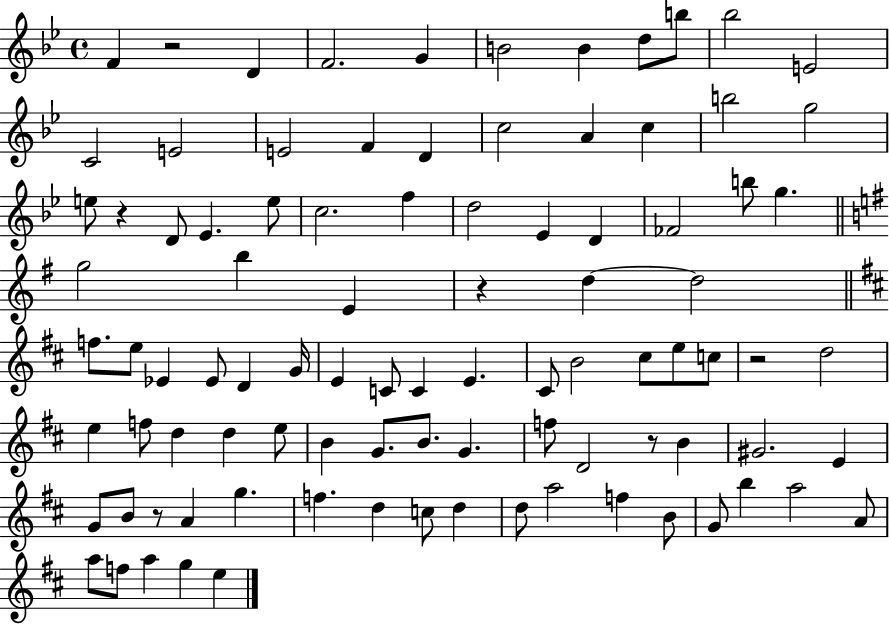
{
  \clef treble
  \time 4/4
  \defaultTimeSignature
  \key bes \major
  f'4 r2 d'4 | f'2. g'4 | b'2 b'4 d''8 b''8 | bes''2 e'2 | \break c'2 e'2 | e'2 f'4 d'4 | c''2 a'4 c''4 | b''2 g''2 | \break e''8 r4 d'8 ees'4. e''8 | c''2. f''4 | d''2 ees'4 d'4 | fes'2 b''8 g''4. | \break \bar "||" \break \key g \major g''2 b''4 e'4 | r4 d''4~ d''2 | \bar "||" \break \key d \major f''8. e''8 ees'4 ees'8 d'4 g'16 | e'4 c'8 c'4 e'4. | cis'8 b'2 cis''8 e''8 c''8 | r2 d''2 | \break e''4 f''8 d''4 d''4 e''8 | b'4 g'8. b'8. g'4. | f''8 d'2 r8 b'4 | gis'2. e'4 | \break g'8 b'8 r8 a'4 g''4. | f''4. d''4 c''8 d''4 | d''8 a''2 f''4 b'8 | g'8 b''4 a''2 a'8 | \break a''8 f''8 a''4 g''4 e''4 | \bar "|."
}